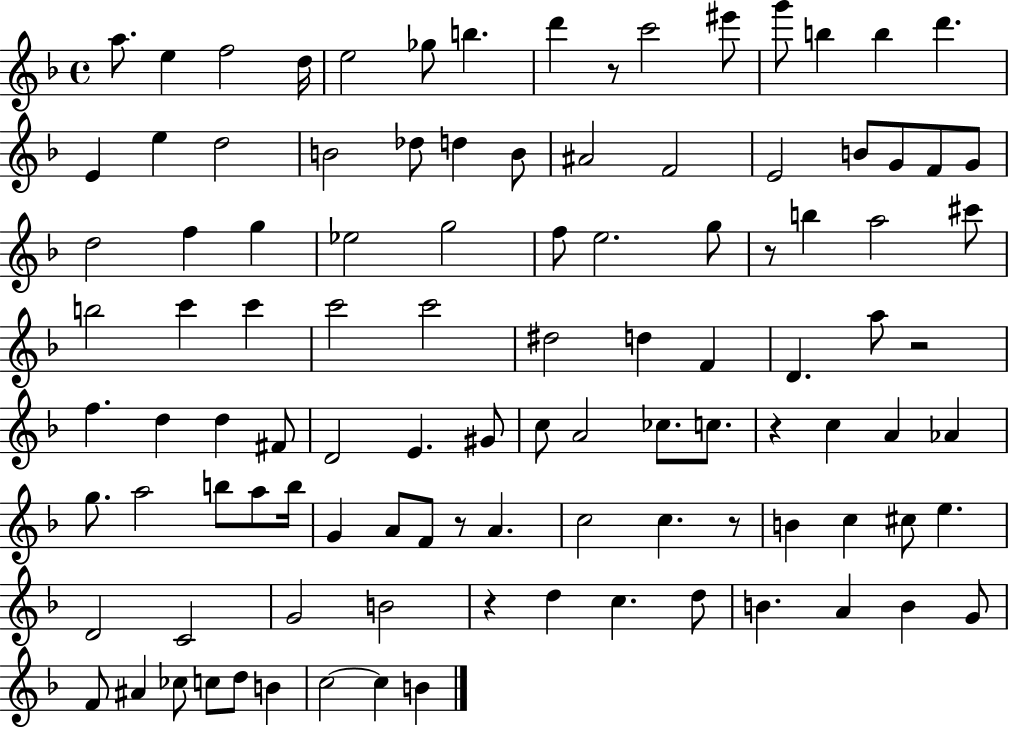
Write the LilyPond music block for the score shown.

{
  \clef treble
  \time 4/4
  \defaultTimeSignature
  \key f \major
  a''8. e''4 f''2 d''16 | e''2 ges''8 b''4. | d'''4 r8 c'''2 eis'''8 | g'''8 b''4 b''4 d'''4. | \break e'4 e''4 d''2 | b'2 des''8 d''4 b'8 | ais'2 f'2 | e'2 b'8 g'8 f'8 g'8 | \break d''2 f''4 g''4 | ees''2 g''2 | f''8 e''2. g''8 | r8 b''4 a''2 cis'''8 | \break b''2 c'''4 c'''4 | c'''2 c'''2 | dis''2 d''4 f'4 | d'4. a''8 r2 | \break f''4. d''4 d''4 fis'8 | d'2 e'4. gis'8 | c''8 a'2 ces''8. c''8. | r4 c''4 a'4 aes'4 | \break g''8. a''2 b''8 a''8 b''16 | g'4 a'8 f'8 r8 a'4. | c''2 c''4. r8 | b'4 c''4 cis''8 e''4. | \break d'2 c'2 | g'2 b'2 | r4 d''4 c''4. d''8 | b'4. a'4 b'4 g'8 | \break f'8 ais'4 ces''8 c''8 d''8 b'4 | c''2~ c''4 b'4 | \bar "|."
}